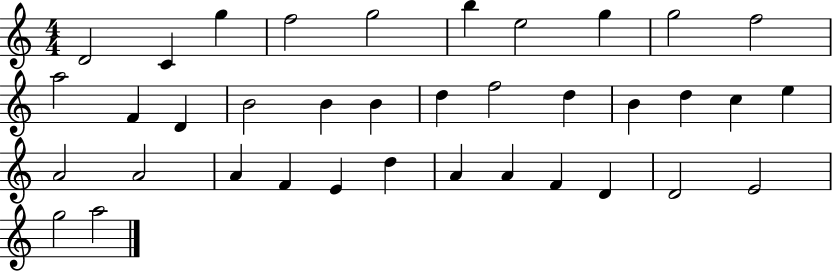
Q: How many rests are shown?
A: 0